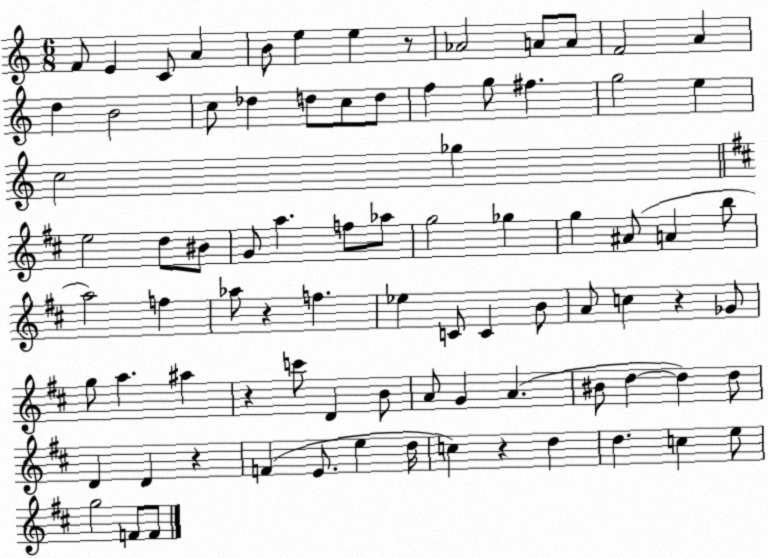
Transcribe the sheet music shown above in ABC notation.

X:1
T:
M:6/8
L:1/8
K:C
F E2 C A2 | B e2 e2 z | _A4 =A =A | F4 A2 |
d2 B4 | c _d2 =d c =d | f2 g ^f3 | g4 e2 |
c4 _g2 ||
K:Bm
e4 d ^B | G a3 =f _a | g4 _g2 | g2 (^A =A2 b |
a4) =f2 | _a z2 =f3 | _e2 =C =C2 B | A =c2 z2 _G |
g a3 ^a2 | z2 =c' D2 B | A G2 (A3 | ^B d2- d2) d |
D2 D2 z2 | (=F2 E3/2 e2 d/2 | =c2) z2 d2 | d3 =c2 e |
g4 =F =F |]